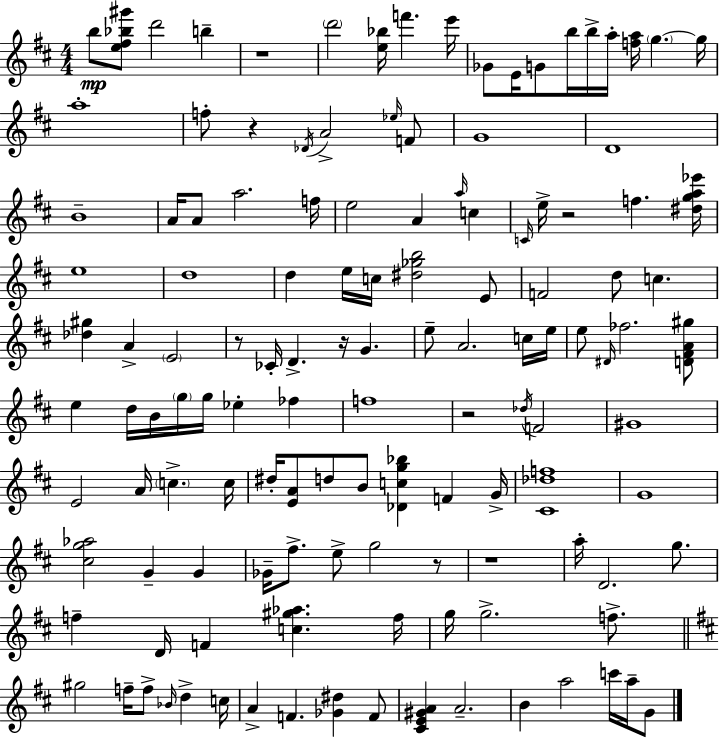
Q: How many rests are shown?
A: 8